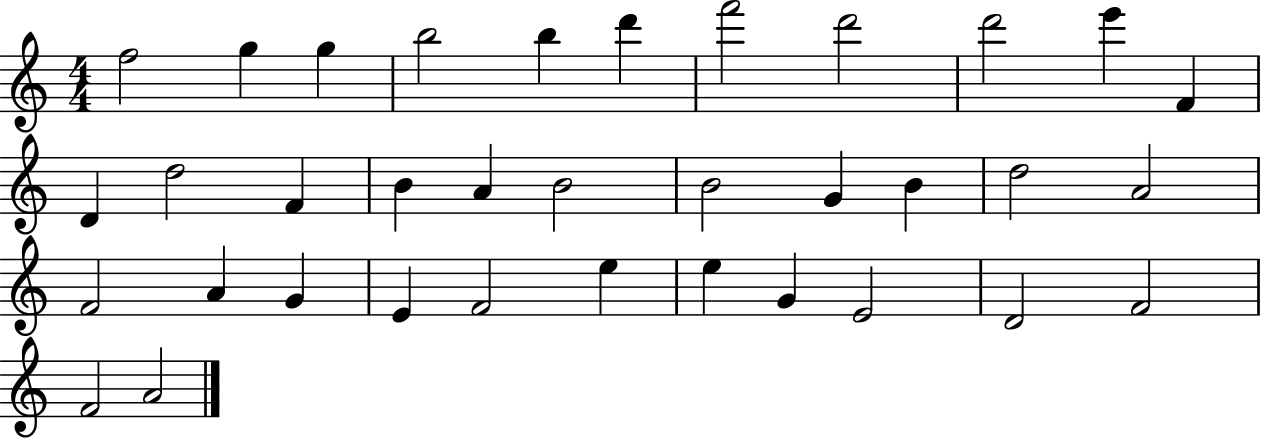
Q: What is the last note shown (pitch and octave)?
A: A4